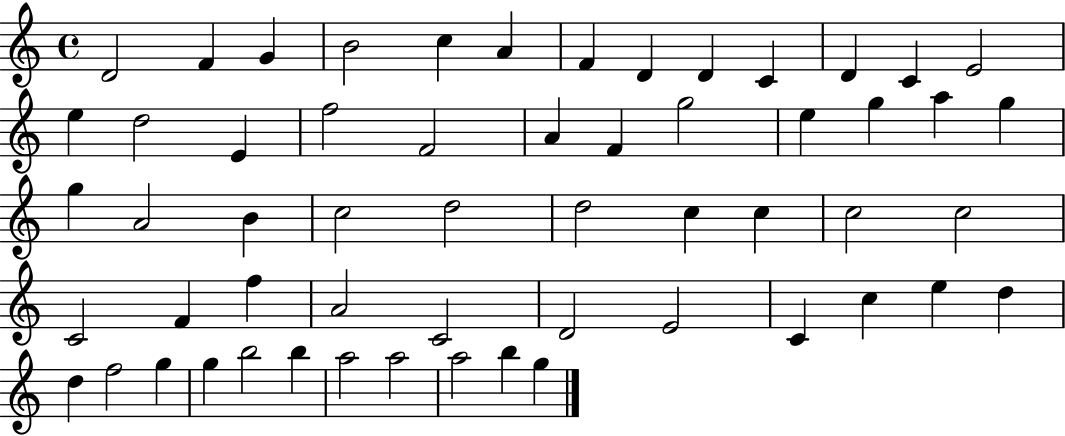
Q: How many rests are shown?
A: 0